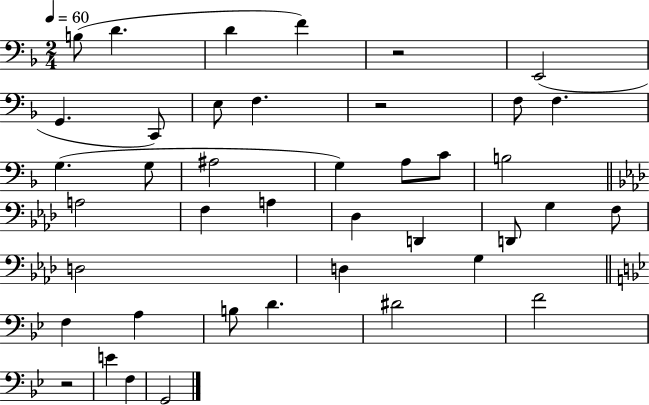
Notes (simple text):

B3/e D4/q. D4/q F4/q R/h E2/h G2/q. C2/e E3/e F3/q. R/h F3/e F3/q. G3/q. G3/e A#3/h G3/q A3/e C4/e B3/h A3/h F3/q A3/q Db3/q D2/q D2/e G3/q F3/e D3/h D3/q G3/q F3/q A3/q B3/e D4/q. D#4/h F4/h R/h E4/q F3/q G2/h